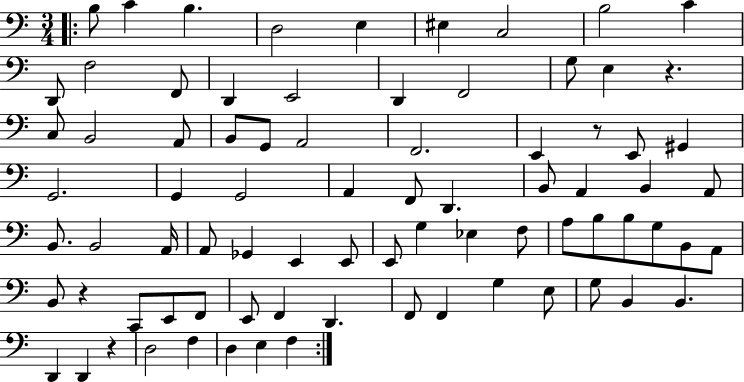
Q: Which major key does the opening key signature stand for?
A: C major